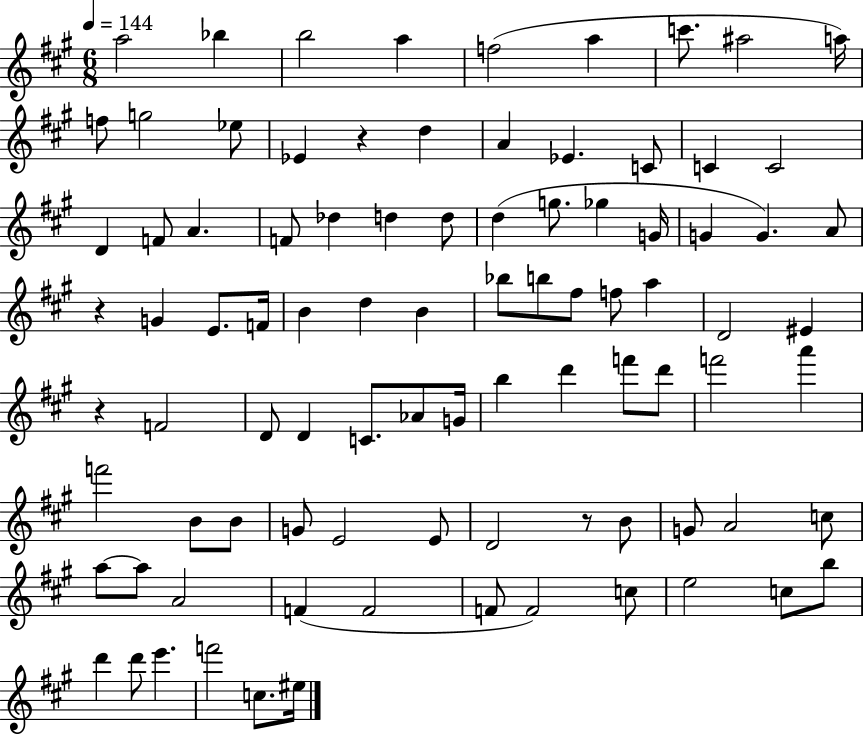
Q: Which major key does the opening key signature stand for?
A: A major